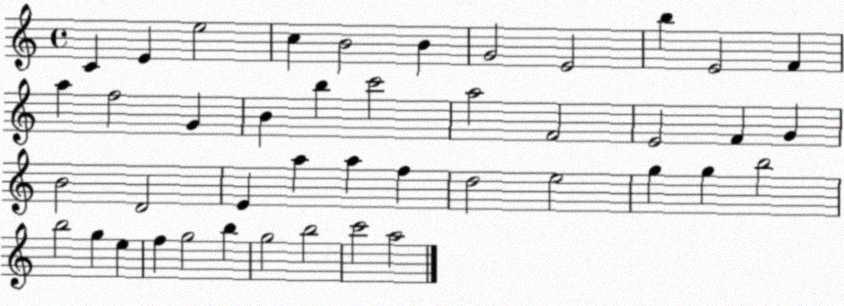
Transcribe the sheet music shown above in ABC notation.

X:1
T:
M:C
L:1/8
K:C
C2 E2 e4 | c2 B4 B2 | G4 E4 | b2 E4 F2 |
a2 f4 G2 | B2 b2 c'4 | a4 F4 | E4 F2 G2 |
B4 D4 | E2 a2 a2 f2 | d4 e4 | g2 g2 b4 |
b4 g2 e2 | f2 g4 b2 | g4 b4 | c'4 a4 |]